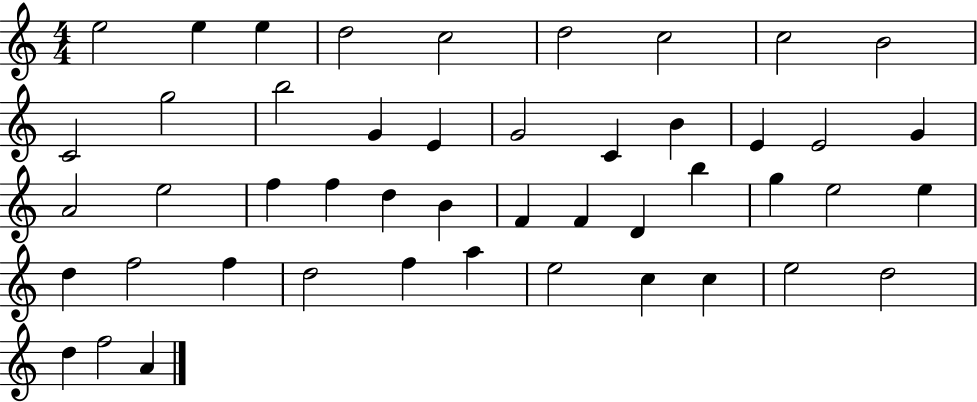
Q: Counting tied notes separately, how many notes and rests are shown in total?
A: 47